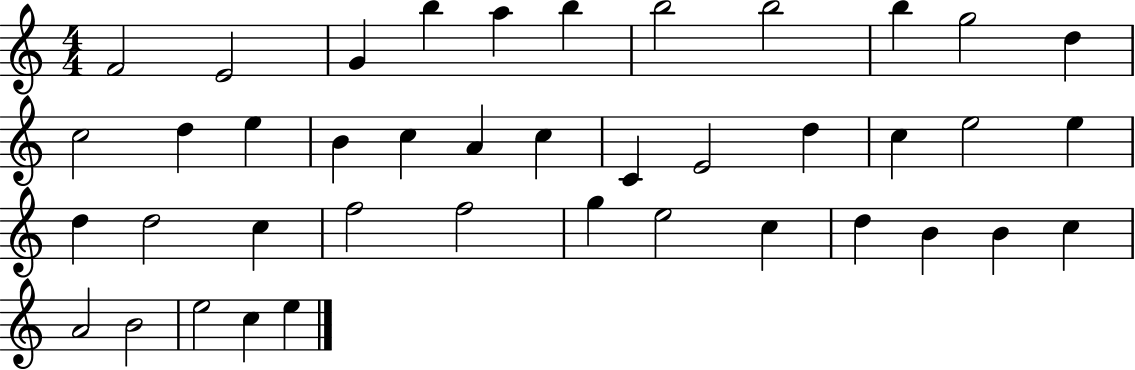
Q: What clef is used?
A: treble